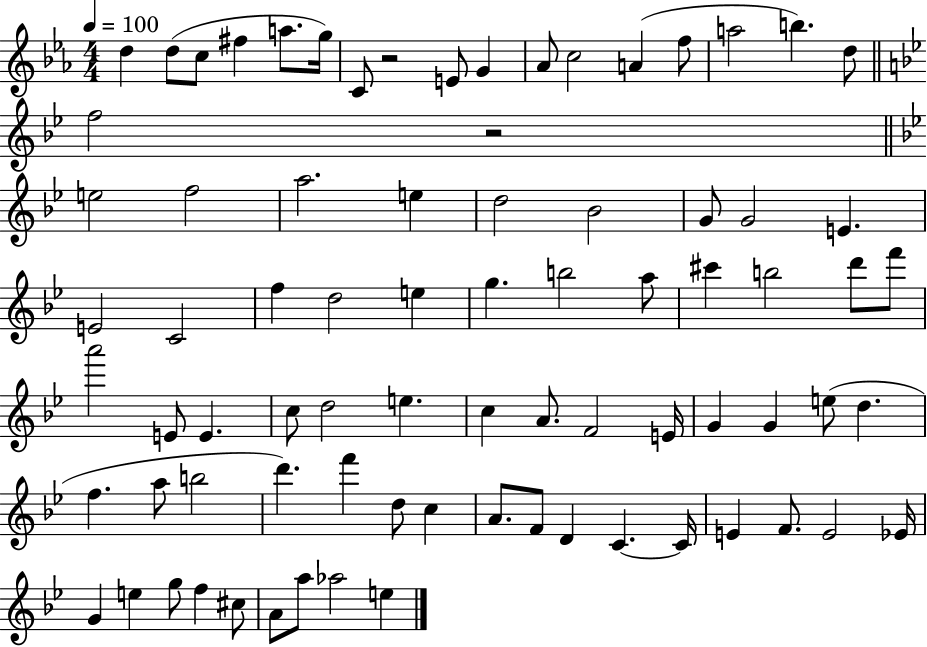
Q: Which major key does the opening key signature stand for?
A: Eb major